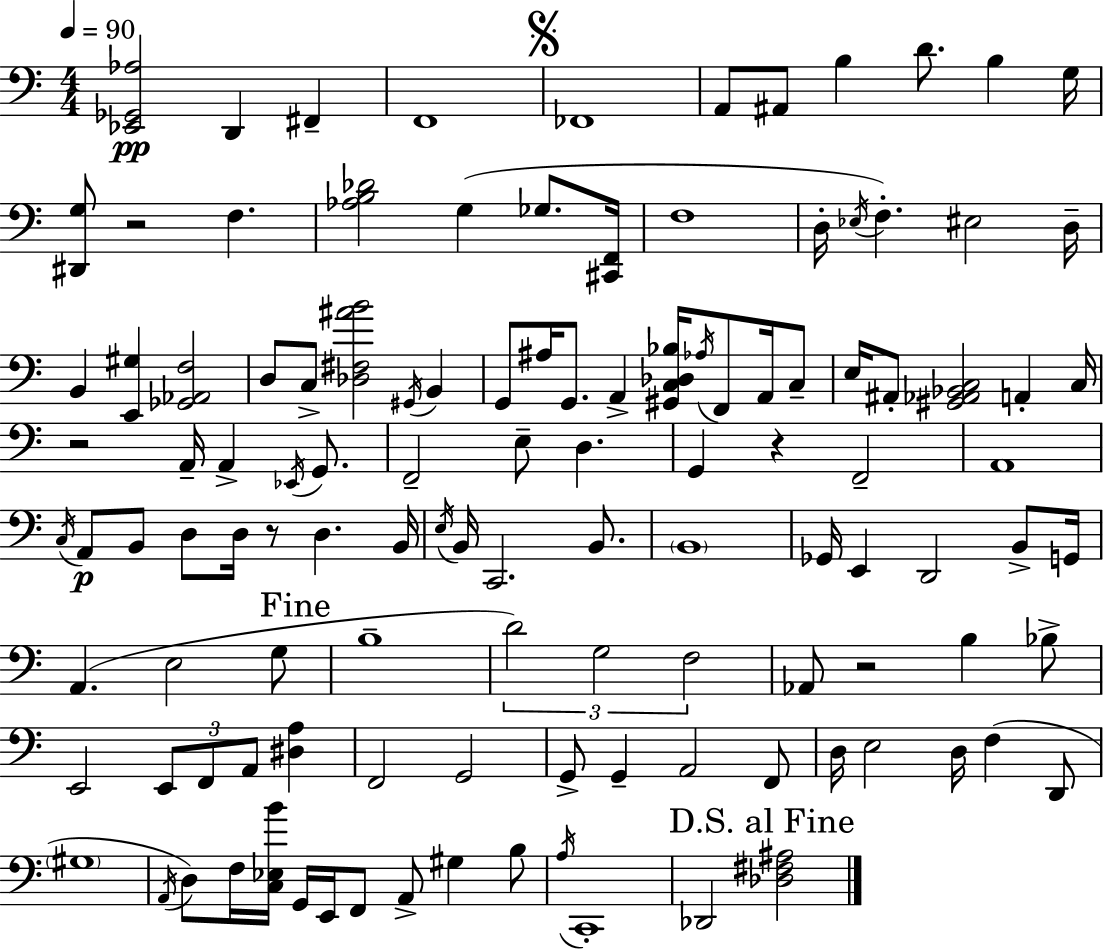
[Eb2,Gb2,Ab3]/h D2/q F#2/q F2/w Fb2/w A2/e A#2/e B3/q D4/e. B3/q G3/s [D#2,G3]/e R/h F3/q. [Ab3,B3,Db4]/h G3/q Gb3/e. [C#2,F2]/s F3/w D3/s {Eb3/s} F3/q. E#3/h D3/s B2/q [E2,G#3]/q [Gb2,Ab2,F3]/h D3/e C3/e [Db3,F#3,A#4,B4]/h {G#2/s} B2/q G2/e A#3/s G2/e. A2/q [G#2,C3,Db3,Bb3]/s {Ab3/s} F2/e A2/s C3/e E3/s A#2/e [G#2,Ab2,Bb2,C3]/h A2/q C3/s R/h A2/s A2/q {Eb2/s} G2/e. F2/h E3/e D3/q. G2/q R/q F2/h A2/w {C3/s} A2/e B2/e D3/e D3/s R/e D3/q. B2/s {E3/s} B2/s C2/h. B2/e. B2/w Gb2/s E2/q D2/h B2/e G2/s A2/q. E3/h G3/e B3/w 3(D4/h G3/h F3/h) Ab2/e R/h B3/q Bb3/e E2/h 3(E2/e F2/e A2/e) [D#3,A3]/q F2/h G2/h G2/e G2/q A2/h F2/e D3/s E3/h D3/s F3/q D2/e G#3/w {A2/s} D3/e F3/s [C3,Eb3,B4]/s G2/s E2/s F2/e A2/e G#3/q B3/e {A3/s} C2/w Db2/h [Db3,F#3,A#3]/h